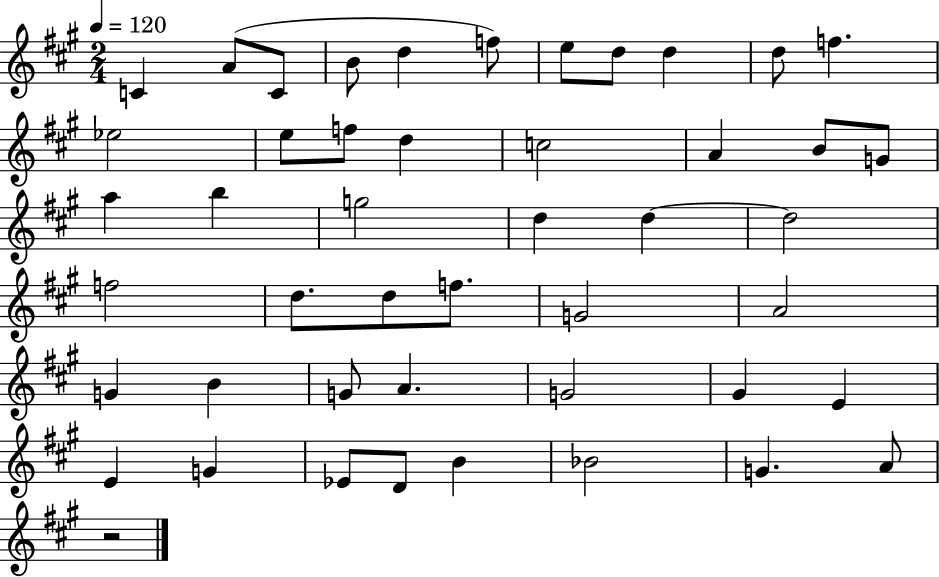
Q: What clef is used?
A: treble